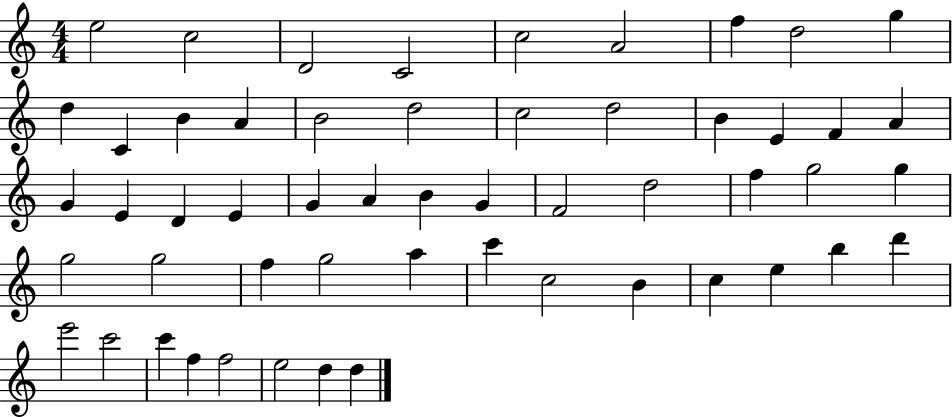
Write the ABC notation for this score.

X:1
T:
M:4/4
L:1/8
K:C
e4 c4 | D4 C4 | c4 A4 | f2 d4 g2 |
d2 C2 B2 A2 | B4 d4 | c4 d4 | B2 E2 F2 A2 |
G2 E2 D2 E2 | G2 A2 B2 G2 | F4 d4 | f2 g4 g2 |
g4 g4 | f2 g4 a2 | c'2 c4 B2 | c2 e2 b2 d'2 |
e'4 c'4 | c'2 f2 f4 | e4 d2 d2 |]